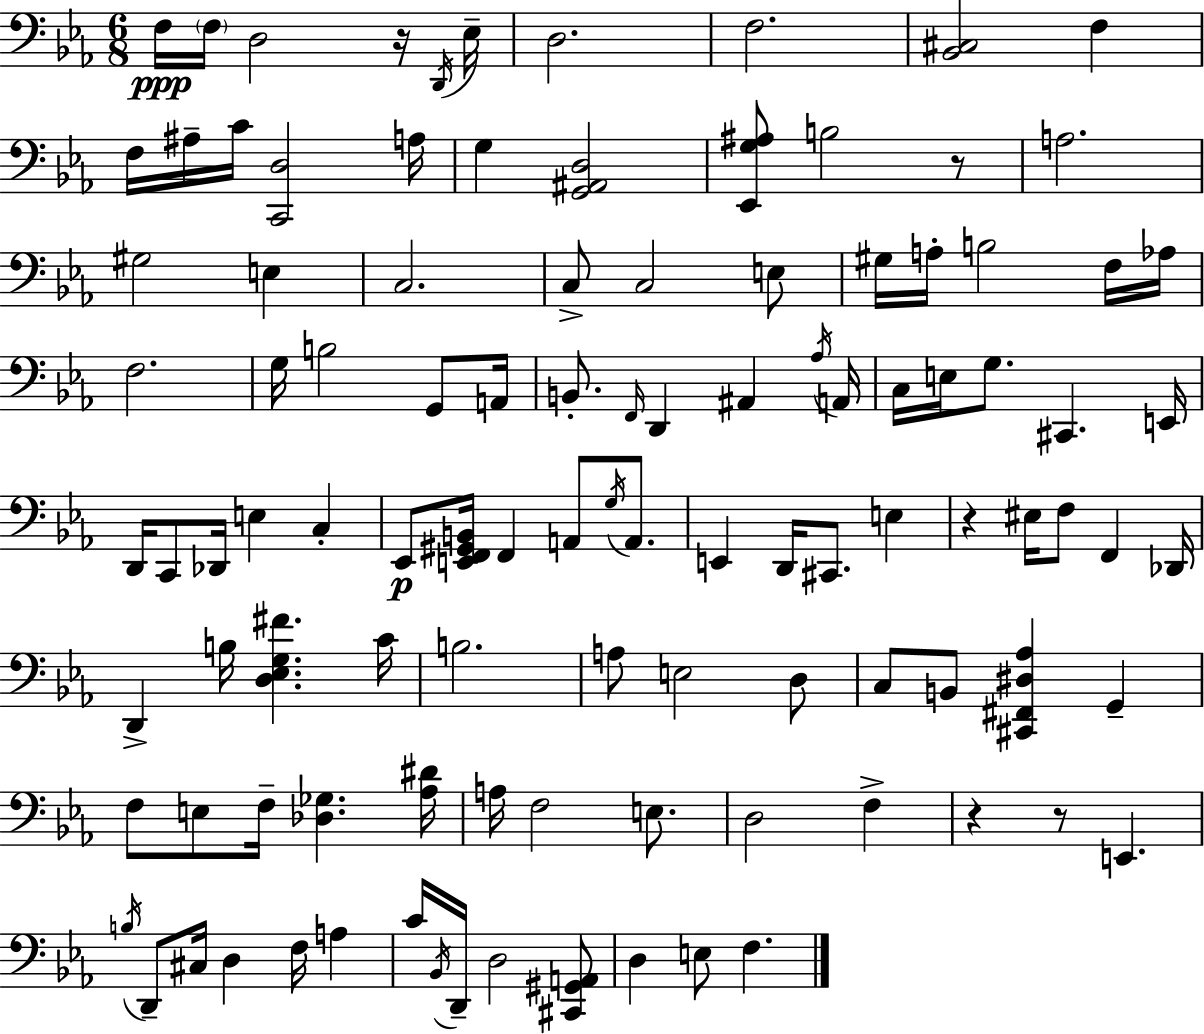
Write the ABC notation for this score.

X:1
T:
M:6/8
L:1/8
K:Eb clef=bass
!ppp!F,/2 F,/2 D,4 z/2 {/D,,/2} !tenuto!E,/2 | D,6 | F,6 | [B,,^C,]4 F,2 |
F,/2 !tenuto!^A,/2 C/2 [C,,D,]4 =A,/2 | G,2 [G,,^A,,D,]4 | [E,,G,^A,] =B,4 z | =A,6 |
^G,4 =E,2 | C,6 | !accent!C, C,4 =E, | ^G,/2 .=A,/2 =B,4 F,/2 _A,/2 |
F,6 | G,/2 =B,4 G,, =A,,/2 | .=B,,3/2 {F,,/2} D,,2 ^A,,2 {/_A,/2} =A,,/2 | C,/2 =E,/2 G,3/2 ^C,,3 =E,,/2 |
D,,/2 C,, _D,,/2 =E,2 .C,2 | !p!E,, [=E,,F,,^G,,=B,,]/2 F,,2 =A,, {/=G,/2} =A,,3/2 | =E,,2 D,,/2 ^C,,3/2 =E,2 | z2 ^E,/2 F, F,,2 _D,,/2 |
!accent!D,,2 =B,/2 [D,E,G,^F]3 C/2 | =B,6 | =A, =E,4 D, | C, =B,, [^C,,^F,,^D,A,]2 !tenuto!G,,2 |
F, =E, !tenuto!F,/2 [_D,_G,]3 [A,^D]/2 | =A,/2 F,4 =E,3/2 | D,4 !accent!F,2 | z2 z =E,,3 |
{/=B,/2} !tenuto!D,, ^C,/2 D,2 F,/2 =A,2 | C/2 {/B,,/2} !tenuto!D,,/2 D,4 [^C,,^G,,=A,,] | D,2 =E, F,3 |]